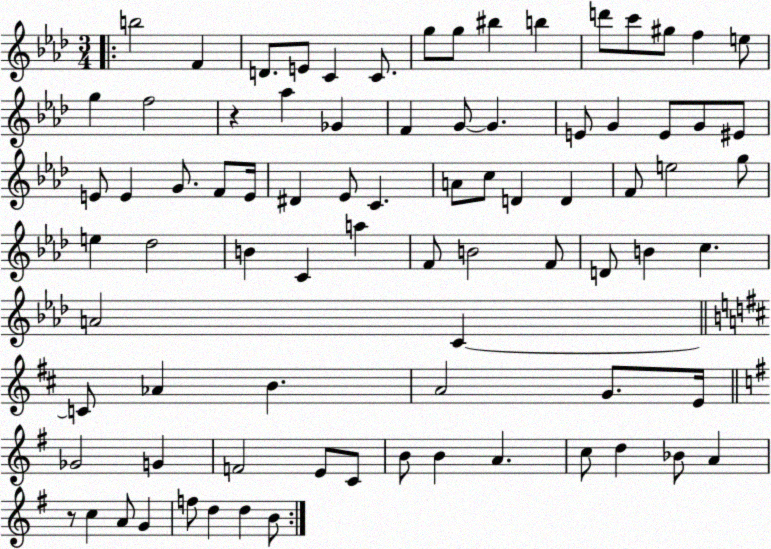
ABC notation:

X:1
T:
M:3/4
L:1/8
K:Ab
|: =b4 F2 | =D3/2 =E C2 C3/2 | g g ^b2 =b2 | =d' c' ^g f2 =e |
g2 f4 | z2 a2 _G2 | F2 G- G3 | =E G2 =E G ^E |
=E =E2 G3/2 F =E/2 | ^D2 E C3 | =A c =D2 =D2 | F =e4 g |
=e2 d4 | =B2 C2 =a2 | F =B4 F | =D =B2 c3 |
=A4 C2- ||
K:Bm
=C _A2 B3 | A4 G3/2 E/2 ||
K:G
_G4 =G2 | =F4 E C | B B2 A3 | c d2 _B A2 |
z c2 A G2 | =f d2 d2 B :|